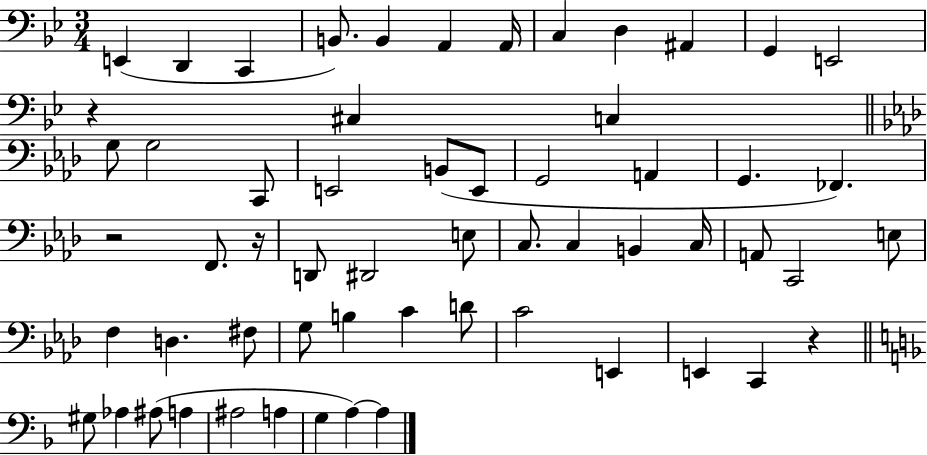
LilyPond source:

{
  \clef bass
  \numericTimeSignature
  \time 3/4
  \key bes \major
  e,4( d,4 c,4 | b,8.) b,4 a,4 a,16 | c4 d4 ais,4 | g,4 e,2 | \break r4 cis4 c4 | \bar "||" \break \key aes \major g8 g2 c,8 | e,2 b,8( e,8 | g,2 a,4 | g,4. fes,4.) | \break r2 f,8. r16 | d,8 dis,2 e8 | c8. c4 b,4 c16 | a,8 c,2 e8 | \break f4 d4. fis8 | g8 b4 c'4 d'8 | c'2 e,4 | e,4 c,4 r4 | \break \bar "||" \break \key f \major gis8 aes4 ais8( a4 | ais2 a4 | g4 a4~) a4 | \bar "|."
}